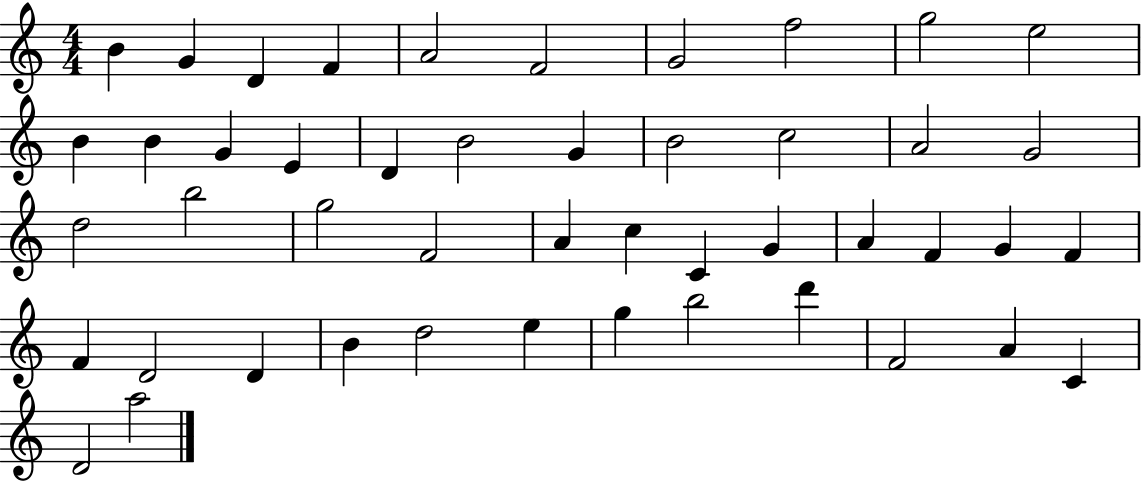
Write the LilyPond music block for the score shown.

{
  \clef treble
  \numericTimeSignature
  \time 4/4
  \key c \major
  b'4 g'4 d'4 f'4 | a'2 f'2 | g'2 f''2 | g''2 e''2 | \break b'4 b'4 g'4 e'4 | d'4 b'2 g'4 | b'2 c''2 | a'2 g'2 | \break d''2 b''2 | g''2 f'2 | a'4 c''4 c'4 g'4 | a'4 f'4 g'4 f'4 | \break f'4 d'2 d'4 | b'4 d''2 e''4 | g''4 b''2 d'''4 | f'2 a'4 c'4 | \break d'2 a''2 | \bar "|."
}